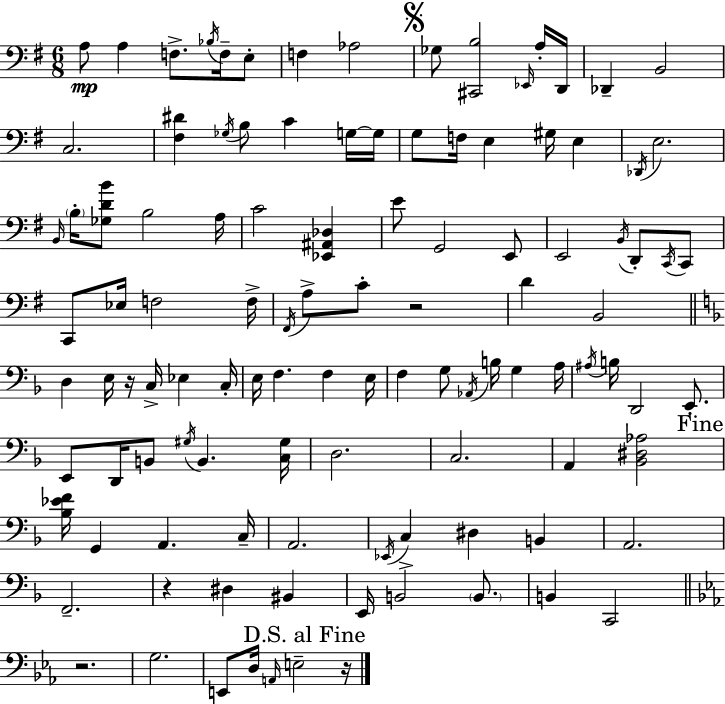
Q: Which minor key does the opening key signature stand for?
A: E minor